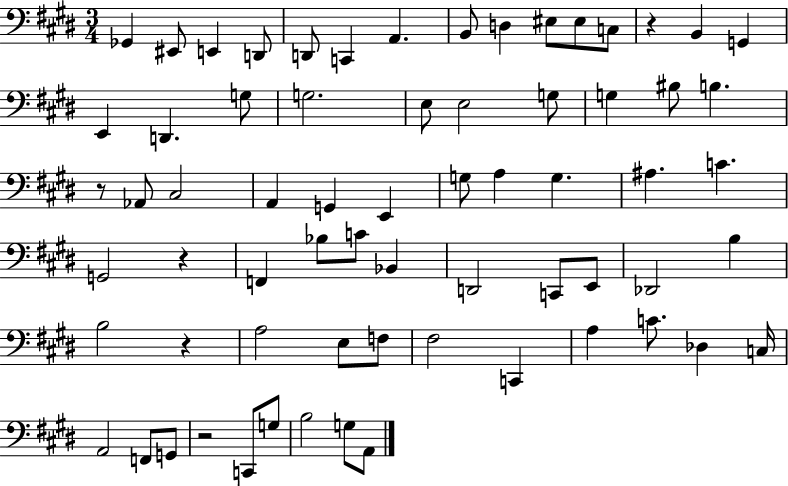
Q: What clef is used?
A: bass